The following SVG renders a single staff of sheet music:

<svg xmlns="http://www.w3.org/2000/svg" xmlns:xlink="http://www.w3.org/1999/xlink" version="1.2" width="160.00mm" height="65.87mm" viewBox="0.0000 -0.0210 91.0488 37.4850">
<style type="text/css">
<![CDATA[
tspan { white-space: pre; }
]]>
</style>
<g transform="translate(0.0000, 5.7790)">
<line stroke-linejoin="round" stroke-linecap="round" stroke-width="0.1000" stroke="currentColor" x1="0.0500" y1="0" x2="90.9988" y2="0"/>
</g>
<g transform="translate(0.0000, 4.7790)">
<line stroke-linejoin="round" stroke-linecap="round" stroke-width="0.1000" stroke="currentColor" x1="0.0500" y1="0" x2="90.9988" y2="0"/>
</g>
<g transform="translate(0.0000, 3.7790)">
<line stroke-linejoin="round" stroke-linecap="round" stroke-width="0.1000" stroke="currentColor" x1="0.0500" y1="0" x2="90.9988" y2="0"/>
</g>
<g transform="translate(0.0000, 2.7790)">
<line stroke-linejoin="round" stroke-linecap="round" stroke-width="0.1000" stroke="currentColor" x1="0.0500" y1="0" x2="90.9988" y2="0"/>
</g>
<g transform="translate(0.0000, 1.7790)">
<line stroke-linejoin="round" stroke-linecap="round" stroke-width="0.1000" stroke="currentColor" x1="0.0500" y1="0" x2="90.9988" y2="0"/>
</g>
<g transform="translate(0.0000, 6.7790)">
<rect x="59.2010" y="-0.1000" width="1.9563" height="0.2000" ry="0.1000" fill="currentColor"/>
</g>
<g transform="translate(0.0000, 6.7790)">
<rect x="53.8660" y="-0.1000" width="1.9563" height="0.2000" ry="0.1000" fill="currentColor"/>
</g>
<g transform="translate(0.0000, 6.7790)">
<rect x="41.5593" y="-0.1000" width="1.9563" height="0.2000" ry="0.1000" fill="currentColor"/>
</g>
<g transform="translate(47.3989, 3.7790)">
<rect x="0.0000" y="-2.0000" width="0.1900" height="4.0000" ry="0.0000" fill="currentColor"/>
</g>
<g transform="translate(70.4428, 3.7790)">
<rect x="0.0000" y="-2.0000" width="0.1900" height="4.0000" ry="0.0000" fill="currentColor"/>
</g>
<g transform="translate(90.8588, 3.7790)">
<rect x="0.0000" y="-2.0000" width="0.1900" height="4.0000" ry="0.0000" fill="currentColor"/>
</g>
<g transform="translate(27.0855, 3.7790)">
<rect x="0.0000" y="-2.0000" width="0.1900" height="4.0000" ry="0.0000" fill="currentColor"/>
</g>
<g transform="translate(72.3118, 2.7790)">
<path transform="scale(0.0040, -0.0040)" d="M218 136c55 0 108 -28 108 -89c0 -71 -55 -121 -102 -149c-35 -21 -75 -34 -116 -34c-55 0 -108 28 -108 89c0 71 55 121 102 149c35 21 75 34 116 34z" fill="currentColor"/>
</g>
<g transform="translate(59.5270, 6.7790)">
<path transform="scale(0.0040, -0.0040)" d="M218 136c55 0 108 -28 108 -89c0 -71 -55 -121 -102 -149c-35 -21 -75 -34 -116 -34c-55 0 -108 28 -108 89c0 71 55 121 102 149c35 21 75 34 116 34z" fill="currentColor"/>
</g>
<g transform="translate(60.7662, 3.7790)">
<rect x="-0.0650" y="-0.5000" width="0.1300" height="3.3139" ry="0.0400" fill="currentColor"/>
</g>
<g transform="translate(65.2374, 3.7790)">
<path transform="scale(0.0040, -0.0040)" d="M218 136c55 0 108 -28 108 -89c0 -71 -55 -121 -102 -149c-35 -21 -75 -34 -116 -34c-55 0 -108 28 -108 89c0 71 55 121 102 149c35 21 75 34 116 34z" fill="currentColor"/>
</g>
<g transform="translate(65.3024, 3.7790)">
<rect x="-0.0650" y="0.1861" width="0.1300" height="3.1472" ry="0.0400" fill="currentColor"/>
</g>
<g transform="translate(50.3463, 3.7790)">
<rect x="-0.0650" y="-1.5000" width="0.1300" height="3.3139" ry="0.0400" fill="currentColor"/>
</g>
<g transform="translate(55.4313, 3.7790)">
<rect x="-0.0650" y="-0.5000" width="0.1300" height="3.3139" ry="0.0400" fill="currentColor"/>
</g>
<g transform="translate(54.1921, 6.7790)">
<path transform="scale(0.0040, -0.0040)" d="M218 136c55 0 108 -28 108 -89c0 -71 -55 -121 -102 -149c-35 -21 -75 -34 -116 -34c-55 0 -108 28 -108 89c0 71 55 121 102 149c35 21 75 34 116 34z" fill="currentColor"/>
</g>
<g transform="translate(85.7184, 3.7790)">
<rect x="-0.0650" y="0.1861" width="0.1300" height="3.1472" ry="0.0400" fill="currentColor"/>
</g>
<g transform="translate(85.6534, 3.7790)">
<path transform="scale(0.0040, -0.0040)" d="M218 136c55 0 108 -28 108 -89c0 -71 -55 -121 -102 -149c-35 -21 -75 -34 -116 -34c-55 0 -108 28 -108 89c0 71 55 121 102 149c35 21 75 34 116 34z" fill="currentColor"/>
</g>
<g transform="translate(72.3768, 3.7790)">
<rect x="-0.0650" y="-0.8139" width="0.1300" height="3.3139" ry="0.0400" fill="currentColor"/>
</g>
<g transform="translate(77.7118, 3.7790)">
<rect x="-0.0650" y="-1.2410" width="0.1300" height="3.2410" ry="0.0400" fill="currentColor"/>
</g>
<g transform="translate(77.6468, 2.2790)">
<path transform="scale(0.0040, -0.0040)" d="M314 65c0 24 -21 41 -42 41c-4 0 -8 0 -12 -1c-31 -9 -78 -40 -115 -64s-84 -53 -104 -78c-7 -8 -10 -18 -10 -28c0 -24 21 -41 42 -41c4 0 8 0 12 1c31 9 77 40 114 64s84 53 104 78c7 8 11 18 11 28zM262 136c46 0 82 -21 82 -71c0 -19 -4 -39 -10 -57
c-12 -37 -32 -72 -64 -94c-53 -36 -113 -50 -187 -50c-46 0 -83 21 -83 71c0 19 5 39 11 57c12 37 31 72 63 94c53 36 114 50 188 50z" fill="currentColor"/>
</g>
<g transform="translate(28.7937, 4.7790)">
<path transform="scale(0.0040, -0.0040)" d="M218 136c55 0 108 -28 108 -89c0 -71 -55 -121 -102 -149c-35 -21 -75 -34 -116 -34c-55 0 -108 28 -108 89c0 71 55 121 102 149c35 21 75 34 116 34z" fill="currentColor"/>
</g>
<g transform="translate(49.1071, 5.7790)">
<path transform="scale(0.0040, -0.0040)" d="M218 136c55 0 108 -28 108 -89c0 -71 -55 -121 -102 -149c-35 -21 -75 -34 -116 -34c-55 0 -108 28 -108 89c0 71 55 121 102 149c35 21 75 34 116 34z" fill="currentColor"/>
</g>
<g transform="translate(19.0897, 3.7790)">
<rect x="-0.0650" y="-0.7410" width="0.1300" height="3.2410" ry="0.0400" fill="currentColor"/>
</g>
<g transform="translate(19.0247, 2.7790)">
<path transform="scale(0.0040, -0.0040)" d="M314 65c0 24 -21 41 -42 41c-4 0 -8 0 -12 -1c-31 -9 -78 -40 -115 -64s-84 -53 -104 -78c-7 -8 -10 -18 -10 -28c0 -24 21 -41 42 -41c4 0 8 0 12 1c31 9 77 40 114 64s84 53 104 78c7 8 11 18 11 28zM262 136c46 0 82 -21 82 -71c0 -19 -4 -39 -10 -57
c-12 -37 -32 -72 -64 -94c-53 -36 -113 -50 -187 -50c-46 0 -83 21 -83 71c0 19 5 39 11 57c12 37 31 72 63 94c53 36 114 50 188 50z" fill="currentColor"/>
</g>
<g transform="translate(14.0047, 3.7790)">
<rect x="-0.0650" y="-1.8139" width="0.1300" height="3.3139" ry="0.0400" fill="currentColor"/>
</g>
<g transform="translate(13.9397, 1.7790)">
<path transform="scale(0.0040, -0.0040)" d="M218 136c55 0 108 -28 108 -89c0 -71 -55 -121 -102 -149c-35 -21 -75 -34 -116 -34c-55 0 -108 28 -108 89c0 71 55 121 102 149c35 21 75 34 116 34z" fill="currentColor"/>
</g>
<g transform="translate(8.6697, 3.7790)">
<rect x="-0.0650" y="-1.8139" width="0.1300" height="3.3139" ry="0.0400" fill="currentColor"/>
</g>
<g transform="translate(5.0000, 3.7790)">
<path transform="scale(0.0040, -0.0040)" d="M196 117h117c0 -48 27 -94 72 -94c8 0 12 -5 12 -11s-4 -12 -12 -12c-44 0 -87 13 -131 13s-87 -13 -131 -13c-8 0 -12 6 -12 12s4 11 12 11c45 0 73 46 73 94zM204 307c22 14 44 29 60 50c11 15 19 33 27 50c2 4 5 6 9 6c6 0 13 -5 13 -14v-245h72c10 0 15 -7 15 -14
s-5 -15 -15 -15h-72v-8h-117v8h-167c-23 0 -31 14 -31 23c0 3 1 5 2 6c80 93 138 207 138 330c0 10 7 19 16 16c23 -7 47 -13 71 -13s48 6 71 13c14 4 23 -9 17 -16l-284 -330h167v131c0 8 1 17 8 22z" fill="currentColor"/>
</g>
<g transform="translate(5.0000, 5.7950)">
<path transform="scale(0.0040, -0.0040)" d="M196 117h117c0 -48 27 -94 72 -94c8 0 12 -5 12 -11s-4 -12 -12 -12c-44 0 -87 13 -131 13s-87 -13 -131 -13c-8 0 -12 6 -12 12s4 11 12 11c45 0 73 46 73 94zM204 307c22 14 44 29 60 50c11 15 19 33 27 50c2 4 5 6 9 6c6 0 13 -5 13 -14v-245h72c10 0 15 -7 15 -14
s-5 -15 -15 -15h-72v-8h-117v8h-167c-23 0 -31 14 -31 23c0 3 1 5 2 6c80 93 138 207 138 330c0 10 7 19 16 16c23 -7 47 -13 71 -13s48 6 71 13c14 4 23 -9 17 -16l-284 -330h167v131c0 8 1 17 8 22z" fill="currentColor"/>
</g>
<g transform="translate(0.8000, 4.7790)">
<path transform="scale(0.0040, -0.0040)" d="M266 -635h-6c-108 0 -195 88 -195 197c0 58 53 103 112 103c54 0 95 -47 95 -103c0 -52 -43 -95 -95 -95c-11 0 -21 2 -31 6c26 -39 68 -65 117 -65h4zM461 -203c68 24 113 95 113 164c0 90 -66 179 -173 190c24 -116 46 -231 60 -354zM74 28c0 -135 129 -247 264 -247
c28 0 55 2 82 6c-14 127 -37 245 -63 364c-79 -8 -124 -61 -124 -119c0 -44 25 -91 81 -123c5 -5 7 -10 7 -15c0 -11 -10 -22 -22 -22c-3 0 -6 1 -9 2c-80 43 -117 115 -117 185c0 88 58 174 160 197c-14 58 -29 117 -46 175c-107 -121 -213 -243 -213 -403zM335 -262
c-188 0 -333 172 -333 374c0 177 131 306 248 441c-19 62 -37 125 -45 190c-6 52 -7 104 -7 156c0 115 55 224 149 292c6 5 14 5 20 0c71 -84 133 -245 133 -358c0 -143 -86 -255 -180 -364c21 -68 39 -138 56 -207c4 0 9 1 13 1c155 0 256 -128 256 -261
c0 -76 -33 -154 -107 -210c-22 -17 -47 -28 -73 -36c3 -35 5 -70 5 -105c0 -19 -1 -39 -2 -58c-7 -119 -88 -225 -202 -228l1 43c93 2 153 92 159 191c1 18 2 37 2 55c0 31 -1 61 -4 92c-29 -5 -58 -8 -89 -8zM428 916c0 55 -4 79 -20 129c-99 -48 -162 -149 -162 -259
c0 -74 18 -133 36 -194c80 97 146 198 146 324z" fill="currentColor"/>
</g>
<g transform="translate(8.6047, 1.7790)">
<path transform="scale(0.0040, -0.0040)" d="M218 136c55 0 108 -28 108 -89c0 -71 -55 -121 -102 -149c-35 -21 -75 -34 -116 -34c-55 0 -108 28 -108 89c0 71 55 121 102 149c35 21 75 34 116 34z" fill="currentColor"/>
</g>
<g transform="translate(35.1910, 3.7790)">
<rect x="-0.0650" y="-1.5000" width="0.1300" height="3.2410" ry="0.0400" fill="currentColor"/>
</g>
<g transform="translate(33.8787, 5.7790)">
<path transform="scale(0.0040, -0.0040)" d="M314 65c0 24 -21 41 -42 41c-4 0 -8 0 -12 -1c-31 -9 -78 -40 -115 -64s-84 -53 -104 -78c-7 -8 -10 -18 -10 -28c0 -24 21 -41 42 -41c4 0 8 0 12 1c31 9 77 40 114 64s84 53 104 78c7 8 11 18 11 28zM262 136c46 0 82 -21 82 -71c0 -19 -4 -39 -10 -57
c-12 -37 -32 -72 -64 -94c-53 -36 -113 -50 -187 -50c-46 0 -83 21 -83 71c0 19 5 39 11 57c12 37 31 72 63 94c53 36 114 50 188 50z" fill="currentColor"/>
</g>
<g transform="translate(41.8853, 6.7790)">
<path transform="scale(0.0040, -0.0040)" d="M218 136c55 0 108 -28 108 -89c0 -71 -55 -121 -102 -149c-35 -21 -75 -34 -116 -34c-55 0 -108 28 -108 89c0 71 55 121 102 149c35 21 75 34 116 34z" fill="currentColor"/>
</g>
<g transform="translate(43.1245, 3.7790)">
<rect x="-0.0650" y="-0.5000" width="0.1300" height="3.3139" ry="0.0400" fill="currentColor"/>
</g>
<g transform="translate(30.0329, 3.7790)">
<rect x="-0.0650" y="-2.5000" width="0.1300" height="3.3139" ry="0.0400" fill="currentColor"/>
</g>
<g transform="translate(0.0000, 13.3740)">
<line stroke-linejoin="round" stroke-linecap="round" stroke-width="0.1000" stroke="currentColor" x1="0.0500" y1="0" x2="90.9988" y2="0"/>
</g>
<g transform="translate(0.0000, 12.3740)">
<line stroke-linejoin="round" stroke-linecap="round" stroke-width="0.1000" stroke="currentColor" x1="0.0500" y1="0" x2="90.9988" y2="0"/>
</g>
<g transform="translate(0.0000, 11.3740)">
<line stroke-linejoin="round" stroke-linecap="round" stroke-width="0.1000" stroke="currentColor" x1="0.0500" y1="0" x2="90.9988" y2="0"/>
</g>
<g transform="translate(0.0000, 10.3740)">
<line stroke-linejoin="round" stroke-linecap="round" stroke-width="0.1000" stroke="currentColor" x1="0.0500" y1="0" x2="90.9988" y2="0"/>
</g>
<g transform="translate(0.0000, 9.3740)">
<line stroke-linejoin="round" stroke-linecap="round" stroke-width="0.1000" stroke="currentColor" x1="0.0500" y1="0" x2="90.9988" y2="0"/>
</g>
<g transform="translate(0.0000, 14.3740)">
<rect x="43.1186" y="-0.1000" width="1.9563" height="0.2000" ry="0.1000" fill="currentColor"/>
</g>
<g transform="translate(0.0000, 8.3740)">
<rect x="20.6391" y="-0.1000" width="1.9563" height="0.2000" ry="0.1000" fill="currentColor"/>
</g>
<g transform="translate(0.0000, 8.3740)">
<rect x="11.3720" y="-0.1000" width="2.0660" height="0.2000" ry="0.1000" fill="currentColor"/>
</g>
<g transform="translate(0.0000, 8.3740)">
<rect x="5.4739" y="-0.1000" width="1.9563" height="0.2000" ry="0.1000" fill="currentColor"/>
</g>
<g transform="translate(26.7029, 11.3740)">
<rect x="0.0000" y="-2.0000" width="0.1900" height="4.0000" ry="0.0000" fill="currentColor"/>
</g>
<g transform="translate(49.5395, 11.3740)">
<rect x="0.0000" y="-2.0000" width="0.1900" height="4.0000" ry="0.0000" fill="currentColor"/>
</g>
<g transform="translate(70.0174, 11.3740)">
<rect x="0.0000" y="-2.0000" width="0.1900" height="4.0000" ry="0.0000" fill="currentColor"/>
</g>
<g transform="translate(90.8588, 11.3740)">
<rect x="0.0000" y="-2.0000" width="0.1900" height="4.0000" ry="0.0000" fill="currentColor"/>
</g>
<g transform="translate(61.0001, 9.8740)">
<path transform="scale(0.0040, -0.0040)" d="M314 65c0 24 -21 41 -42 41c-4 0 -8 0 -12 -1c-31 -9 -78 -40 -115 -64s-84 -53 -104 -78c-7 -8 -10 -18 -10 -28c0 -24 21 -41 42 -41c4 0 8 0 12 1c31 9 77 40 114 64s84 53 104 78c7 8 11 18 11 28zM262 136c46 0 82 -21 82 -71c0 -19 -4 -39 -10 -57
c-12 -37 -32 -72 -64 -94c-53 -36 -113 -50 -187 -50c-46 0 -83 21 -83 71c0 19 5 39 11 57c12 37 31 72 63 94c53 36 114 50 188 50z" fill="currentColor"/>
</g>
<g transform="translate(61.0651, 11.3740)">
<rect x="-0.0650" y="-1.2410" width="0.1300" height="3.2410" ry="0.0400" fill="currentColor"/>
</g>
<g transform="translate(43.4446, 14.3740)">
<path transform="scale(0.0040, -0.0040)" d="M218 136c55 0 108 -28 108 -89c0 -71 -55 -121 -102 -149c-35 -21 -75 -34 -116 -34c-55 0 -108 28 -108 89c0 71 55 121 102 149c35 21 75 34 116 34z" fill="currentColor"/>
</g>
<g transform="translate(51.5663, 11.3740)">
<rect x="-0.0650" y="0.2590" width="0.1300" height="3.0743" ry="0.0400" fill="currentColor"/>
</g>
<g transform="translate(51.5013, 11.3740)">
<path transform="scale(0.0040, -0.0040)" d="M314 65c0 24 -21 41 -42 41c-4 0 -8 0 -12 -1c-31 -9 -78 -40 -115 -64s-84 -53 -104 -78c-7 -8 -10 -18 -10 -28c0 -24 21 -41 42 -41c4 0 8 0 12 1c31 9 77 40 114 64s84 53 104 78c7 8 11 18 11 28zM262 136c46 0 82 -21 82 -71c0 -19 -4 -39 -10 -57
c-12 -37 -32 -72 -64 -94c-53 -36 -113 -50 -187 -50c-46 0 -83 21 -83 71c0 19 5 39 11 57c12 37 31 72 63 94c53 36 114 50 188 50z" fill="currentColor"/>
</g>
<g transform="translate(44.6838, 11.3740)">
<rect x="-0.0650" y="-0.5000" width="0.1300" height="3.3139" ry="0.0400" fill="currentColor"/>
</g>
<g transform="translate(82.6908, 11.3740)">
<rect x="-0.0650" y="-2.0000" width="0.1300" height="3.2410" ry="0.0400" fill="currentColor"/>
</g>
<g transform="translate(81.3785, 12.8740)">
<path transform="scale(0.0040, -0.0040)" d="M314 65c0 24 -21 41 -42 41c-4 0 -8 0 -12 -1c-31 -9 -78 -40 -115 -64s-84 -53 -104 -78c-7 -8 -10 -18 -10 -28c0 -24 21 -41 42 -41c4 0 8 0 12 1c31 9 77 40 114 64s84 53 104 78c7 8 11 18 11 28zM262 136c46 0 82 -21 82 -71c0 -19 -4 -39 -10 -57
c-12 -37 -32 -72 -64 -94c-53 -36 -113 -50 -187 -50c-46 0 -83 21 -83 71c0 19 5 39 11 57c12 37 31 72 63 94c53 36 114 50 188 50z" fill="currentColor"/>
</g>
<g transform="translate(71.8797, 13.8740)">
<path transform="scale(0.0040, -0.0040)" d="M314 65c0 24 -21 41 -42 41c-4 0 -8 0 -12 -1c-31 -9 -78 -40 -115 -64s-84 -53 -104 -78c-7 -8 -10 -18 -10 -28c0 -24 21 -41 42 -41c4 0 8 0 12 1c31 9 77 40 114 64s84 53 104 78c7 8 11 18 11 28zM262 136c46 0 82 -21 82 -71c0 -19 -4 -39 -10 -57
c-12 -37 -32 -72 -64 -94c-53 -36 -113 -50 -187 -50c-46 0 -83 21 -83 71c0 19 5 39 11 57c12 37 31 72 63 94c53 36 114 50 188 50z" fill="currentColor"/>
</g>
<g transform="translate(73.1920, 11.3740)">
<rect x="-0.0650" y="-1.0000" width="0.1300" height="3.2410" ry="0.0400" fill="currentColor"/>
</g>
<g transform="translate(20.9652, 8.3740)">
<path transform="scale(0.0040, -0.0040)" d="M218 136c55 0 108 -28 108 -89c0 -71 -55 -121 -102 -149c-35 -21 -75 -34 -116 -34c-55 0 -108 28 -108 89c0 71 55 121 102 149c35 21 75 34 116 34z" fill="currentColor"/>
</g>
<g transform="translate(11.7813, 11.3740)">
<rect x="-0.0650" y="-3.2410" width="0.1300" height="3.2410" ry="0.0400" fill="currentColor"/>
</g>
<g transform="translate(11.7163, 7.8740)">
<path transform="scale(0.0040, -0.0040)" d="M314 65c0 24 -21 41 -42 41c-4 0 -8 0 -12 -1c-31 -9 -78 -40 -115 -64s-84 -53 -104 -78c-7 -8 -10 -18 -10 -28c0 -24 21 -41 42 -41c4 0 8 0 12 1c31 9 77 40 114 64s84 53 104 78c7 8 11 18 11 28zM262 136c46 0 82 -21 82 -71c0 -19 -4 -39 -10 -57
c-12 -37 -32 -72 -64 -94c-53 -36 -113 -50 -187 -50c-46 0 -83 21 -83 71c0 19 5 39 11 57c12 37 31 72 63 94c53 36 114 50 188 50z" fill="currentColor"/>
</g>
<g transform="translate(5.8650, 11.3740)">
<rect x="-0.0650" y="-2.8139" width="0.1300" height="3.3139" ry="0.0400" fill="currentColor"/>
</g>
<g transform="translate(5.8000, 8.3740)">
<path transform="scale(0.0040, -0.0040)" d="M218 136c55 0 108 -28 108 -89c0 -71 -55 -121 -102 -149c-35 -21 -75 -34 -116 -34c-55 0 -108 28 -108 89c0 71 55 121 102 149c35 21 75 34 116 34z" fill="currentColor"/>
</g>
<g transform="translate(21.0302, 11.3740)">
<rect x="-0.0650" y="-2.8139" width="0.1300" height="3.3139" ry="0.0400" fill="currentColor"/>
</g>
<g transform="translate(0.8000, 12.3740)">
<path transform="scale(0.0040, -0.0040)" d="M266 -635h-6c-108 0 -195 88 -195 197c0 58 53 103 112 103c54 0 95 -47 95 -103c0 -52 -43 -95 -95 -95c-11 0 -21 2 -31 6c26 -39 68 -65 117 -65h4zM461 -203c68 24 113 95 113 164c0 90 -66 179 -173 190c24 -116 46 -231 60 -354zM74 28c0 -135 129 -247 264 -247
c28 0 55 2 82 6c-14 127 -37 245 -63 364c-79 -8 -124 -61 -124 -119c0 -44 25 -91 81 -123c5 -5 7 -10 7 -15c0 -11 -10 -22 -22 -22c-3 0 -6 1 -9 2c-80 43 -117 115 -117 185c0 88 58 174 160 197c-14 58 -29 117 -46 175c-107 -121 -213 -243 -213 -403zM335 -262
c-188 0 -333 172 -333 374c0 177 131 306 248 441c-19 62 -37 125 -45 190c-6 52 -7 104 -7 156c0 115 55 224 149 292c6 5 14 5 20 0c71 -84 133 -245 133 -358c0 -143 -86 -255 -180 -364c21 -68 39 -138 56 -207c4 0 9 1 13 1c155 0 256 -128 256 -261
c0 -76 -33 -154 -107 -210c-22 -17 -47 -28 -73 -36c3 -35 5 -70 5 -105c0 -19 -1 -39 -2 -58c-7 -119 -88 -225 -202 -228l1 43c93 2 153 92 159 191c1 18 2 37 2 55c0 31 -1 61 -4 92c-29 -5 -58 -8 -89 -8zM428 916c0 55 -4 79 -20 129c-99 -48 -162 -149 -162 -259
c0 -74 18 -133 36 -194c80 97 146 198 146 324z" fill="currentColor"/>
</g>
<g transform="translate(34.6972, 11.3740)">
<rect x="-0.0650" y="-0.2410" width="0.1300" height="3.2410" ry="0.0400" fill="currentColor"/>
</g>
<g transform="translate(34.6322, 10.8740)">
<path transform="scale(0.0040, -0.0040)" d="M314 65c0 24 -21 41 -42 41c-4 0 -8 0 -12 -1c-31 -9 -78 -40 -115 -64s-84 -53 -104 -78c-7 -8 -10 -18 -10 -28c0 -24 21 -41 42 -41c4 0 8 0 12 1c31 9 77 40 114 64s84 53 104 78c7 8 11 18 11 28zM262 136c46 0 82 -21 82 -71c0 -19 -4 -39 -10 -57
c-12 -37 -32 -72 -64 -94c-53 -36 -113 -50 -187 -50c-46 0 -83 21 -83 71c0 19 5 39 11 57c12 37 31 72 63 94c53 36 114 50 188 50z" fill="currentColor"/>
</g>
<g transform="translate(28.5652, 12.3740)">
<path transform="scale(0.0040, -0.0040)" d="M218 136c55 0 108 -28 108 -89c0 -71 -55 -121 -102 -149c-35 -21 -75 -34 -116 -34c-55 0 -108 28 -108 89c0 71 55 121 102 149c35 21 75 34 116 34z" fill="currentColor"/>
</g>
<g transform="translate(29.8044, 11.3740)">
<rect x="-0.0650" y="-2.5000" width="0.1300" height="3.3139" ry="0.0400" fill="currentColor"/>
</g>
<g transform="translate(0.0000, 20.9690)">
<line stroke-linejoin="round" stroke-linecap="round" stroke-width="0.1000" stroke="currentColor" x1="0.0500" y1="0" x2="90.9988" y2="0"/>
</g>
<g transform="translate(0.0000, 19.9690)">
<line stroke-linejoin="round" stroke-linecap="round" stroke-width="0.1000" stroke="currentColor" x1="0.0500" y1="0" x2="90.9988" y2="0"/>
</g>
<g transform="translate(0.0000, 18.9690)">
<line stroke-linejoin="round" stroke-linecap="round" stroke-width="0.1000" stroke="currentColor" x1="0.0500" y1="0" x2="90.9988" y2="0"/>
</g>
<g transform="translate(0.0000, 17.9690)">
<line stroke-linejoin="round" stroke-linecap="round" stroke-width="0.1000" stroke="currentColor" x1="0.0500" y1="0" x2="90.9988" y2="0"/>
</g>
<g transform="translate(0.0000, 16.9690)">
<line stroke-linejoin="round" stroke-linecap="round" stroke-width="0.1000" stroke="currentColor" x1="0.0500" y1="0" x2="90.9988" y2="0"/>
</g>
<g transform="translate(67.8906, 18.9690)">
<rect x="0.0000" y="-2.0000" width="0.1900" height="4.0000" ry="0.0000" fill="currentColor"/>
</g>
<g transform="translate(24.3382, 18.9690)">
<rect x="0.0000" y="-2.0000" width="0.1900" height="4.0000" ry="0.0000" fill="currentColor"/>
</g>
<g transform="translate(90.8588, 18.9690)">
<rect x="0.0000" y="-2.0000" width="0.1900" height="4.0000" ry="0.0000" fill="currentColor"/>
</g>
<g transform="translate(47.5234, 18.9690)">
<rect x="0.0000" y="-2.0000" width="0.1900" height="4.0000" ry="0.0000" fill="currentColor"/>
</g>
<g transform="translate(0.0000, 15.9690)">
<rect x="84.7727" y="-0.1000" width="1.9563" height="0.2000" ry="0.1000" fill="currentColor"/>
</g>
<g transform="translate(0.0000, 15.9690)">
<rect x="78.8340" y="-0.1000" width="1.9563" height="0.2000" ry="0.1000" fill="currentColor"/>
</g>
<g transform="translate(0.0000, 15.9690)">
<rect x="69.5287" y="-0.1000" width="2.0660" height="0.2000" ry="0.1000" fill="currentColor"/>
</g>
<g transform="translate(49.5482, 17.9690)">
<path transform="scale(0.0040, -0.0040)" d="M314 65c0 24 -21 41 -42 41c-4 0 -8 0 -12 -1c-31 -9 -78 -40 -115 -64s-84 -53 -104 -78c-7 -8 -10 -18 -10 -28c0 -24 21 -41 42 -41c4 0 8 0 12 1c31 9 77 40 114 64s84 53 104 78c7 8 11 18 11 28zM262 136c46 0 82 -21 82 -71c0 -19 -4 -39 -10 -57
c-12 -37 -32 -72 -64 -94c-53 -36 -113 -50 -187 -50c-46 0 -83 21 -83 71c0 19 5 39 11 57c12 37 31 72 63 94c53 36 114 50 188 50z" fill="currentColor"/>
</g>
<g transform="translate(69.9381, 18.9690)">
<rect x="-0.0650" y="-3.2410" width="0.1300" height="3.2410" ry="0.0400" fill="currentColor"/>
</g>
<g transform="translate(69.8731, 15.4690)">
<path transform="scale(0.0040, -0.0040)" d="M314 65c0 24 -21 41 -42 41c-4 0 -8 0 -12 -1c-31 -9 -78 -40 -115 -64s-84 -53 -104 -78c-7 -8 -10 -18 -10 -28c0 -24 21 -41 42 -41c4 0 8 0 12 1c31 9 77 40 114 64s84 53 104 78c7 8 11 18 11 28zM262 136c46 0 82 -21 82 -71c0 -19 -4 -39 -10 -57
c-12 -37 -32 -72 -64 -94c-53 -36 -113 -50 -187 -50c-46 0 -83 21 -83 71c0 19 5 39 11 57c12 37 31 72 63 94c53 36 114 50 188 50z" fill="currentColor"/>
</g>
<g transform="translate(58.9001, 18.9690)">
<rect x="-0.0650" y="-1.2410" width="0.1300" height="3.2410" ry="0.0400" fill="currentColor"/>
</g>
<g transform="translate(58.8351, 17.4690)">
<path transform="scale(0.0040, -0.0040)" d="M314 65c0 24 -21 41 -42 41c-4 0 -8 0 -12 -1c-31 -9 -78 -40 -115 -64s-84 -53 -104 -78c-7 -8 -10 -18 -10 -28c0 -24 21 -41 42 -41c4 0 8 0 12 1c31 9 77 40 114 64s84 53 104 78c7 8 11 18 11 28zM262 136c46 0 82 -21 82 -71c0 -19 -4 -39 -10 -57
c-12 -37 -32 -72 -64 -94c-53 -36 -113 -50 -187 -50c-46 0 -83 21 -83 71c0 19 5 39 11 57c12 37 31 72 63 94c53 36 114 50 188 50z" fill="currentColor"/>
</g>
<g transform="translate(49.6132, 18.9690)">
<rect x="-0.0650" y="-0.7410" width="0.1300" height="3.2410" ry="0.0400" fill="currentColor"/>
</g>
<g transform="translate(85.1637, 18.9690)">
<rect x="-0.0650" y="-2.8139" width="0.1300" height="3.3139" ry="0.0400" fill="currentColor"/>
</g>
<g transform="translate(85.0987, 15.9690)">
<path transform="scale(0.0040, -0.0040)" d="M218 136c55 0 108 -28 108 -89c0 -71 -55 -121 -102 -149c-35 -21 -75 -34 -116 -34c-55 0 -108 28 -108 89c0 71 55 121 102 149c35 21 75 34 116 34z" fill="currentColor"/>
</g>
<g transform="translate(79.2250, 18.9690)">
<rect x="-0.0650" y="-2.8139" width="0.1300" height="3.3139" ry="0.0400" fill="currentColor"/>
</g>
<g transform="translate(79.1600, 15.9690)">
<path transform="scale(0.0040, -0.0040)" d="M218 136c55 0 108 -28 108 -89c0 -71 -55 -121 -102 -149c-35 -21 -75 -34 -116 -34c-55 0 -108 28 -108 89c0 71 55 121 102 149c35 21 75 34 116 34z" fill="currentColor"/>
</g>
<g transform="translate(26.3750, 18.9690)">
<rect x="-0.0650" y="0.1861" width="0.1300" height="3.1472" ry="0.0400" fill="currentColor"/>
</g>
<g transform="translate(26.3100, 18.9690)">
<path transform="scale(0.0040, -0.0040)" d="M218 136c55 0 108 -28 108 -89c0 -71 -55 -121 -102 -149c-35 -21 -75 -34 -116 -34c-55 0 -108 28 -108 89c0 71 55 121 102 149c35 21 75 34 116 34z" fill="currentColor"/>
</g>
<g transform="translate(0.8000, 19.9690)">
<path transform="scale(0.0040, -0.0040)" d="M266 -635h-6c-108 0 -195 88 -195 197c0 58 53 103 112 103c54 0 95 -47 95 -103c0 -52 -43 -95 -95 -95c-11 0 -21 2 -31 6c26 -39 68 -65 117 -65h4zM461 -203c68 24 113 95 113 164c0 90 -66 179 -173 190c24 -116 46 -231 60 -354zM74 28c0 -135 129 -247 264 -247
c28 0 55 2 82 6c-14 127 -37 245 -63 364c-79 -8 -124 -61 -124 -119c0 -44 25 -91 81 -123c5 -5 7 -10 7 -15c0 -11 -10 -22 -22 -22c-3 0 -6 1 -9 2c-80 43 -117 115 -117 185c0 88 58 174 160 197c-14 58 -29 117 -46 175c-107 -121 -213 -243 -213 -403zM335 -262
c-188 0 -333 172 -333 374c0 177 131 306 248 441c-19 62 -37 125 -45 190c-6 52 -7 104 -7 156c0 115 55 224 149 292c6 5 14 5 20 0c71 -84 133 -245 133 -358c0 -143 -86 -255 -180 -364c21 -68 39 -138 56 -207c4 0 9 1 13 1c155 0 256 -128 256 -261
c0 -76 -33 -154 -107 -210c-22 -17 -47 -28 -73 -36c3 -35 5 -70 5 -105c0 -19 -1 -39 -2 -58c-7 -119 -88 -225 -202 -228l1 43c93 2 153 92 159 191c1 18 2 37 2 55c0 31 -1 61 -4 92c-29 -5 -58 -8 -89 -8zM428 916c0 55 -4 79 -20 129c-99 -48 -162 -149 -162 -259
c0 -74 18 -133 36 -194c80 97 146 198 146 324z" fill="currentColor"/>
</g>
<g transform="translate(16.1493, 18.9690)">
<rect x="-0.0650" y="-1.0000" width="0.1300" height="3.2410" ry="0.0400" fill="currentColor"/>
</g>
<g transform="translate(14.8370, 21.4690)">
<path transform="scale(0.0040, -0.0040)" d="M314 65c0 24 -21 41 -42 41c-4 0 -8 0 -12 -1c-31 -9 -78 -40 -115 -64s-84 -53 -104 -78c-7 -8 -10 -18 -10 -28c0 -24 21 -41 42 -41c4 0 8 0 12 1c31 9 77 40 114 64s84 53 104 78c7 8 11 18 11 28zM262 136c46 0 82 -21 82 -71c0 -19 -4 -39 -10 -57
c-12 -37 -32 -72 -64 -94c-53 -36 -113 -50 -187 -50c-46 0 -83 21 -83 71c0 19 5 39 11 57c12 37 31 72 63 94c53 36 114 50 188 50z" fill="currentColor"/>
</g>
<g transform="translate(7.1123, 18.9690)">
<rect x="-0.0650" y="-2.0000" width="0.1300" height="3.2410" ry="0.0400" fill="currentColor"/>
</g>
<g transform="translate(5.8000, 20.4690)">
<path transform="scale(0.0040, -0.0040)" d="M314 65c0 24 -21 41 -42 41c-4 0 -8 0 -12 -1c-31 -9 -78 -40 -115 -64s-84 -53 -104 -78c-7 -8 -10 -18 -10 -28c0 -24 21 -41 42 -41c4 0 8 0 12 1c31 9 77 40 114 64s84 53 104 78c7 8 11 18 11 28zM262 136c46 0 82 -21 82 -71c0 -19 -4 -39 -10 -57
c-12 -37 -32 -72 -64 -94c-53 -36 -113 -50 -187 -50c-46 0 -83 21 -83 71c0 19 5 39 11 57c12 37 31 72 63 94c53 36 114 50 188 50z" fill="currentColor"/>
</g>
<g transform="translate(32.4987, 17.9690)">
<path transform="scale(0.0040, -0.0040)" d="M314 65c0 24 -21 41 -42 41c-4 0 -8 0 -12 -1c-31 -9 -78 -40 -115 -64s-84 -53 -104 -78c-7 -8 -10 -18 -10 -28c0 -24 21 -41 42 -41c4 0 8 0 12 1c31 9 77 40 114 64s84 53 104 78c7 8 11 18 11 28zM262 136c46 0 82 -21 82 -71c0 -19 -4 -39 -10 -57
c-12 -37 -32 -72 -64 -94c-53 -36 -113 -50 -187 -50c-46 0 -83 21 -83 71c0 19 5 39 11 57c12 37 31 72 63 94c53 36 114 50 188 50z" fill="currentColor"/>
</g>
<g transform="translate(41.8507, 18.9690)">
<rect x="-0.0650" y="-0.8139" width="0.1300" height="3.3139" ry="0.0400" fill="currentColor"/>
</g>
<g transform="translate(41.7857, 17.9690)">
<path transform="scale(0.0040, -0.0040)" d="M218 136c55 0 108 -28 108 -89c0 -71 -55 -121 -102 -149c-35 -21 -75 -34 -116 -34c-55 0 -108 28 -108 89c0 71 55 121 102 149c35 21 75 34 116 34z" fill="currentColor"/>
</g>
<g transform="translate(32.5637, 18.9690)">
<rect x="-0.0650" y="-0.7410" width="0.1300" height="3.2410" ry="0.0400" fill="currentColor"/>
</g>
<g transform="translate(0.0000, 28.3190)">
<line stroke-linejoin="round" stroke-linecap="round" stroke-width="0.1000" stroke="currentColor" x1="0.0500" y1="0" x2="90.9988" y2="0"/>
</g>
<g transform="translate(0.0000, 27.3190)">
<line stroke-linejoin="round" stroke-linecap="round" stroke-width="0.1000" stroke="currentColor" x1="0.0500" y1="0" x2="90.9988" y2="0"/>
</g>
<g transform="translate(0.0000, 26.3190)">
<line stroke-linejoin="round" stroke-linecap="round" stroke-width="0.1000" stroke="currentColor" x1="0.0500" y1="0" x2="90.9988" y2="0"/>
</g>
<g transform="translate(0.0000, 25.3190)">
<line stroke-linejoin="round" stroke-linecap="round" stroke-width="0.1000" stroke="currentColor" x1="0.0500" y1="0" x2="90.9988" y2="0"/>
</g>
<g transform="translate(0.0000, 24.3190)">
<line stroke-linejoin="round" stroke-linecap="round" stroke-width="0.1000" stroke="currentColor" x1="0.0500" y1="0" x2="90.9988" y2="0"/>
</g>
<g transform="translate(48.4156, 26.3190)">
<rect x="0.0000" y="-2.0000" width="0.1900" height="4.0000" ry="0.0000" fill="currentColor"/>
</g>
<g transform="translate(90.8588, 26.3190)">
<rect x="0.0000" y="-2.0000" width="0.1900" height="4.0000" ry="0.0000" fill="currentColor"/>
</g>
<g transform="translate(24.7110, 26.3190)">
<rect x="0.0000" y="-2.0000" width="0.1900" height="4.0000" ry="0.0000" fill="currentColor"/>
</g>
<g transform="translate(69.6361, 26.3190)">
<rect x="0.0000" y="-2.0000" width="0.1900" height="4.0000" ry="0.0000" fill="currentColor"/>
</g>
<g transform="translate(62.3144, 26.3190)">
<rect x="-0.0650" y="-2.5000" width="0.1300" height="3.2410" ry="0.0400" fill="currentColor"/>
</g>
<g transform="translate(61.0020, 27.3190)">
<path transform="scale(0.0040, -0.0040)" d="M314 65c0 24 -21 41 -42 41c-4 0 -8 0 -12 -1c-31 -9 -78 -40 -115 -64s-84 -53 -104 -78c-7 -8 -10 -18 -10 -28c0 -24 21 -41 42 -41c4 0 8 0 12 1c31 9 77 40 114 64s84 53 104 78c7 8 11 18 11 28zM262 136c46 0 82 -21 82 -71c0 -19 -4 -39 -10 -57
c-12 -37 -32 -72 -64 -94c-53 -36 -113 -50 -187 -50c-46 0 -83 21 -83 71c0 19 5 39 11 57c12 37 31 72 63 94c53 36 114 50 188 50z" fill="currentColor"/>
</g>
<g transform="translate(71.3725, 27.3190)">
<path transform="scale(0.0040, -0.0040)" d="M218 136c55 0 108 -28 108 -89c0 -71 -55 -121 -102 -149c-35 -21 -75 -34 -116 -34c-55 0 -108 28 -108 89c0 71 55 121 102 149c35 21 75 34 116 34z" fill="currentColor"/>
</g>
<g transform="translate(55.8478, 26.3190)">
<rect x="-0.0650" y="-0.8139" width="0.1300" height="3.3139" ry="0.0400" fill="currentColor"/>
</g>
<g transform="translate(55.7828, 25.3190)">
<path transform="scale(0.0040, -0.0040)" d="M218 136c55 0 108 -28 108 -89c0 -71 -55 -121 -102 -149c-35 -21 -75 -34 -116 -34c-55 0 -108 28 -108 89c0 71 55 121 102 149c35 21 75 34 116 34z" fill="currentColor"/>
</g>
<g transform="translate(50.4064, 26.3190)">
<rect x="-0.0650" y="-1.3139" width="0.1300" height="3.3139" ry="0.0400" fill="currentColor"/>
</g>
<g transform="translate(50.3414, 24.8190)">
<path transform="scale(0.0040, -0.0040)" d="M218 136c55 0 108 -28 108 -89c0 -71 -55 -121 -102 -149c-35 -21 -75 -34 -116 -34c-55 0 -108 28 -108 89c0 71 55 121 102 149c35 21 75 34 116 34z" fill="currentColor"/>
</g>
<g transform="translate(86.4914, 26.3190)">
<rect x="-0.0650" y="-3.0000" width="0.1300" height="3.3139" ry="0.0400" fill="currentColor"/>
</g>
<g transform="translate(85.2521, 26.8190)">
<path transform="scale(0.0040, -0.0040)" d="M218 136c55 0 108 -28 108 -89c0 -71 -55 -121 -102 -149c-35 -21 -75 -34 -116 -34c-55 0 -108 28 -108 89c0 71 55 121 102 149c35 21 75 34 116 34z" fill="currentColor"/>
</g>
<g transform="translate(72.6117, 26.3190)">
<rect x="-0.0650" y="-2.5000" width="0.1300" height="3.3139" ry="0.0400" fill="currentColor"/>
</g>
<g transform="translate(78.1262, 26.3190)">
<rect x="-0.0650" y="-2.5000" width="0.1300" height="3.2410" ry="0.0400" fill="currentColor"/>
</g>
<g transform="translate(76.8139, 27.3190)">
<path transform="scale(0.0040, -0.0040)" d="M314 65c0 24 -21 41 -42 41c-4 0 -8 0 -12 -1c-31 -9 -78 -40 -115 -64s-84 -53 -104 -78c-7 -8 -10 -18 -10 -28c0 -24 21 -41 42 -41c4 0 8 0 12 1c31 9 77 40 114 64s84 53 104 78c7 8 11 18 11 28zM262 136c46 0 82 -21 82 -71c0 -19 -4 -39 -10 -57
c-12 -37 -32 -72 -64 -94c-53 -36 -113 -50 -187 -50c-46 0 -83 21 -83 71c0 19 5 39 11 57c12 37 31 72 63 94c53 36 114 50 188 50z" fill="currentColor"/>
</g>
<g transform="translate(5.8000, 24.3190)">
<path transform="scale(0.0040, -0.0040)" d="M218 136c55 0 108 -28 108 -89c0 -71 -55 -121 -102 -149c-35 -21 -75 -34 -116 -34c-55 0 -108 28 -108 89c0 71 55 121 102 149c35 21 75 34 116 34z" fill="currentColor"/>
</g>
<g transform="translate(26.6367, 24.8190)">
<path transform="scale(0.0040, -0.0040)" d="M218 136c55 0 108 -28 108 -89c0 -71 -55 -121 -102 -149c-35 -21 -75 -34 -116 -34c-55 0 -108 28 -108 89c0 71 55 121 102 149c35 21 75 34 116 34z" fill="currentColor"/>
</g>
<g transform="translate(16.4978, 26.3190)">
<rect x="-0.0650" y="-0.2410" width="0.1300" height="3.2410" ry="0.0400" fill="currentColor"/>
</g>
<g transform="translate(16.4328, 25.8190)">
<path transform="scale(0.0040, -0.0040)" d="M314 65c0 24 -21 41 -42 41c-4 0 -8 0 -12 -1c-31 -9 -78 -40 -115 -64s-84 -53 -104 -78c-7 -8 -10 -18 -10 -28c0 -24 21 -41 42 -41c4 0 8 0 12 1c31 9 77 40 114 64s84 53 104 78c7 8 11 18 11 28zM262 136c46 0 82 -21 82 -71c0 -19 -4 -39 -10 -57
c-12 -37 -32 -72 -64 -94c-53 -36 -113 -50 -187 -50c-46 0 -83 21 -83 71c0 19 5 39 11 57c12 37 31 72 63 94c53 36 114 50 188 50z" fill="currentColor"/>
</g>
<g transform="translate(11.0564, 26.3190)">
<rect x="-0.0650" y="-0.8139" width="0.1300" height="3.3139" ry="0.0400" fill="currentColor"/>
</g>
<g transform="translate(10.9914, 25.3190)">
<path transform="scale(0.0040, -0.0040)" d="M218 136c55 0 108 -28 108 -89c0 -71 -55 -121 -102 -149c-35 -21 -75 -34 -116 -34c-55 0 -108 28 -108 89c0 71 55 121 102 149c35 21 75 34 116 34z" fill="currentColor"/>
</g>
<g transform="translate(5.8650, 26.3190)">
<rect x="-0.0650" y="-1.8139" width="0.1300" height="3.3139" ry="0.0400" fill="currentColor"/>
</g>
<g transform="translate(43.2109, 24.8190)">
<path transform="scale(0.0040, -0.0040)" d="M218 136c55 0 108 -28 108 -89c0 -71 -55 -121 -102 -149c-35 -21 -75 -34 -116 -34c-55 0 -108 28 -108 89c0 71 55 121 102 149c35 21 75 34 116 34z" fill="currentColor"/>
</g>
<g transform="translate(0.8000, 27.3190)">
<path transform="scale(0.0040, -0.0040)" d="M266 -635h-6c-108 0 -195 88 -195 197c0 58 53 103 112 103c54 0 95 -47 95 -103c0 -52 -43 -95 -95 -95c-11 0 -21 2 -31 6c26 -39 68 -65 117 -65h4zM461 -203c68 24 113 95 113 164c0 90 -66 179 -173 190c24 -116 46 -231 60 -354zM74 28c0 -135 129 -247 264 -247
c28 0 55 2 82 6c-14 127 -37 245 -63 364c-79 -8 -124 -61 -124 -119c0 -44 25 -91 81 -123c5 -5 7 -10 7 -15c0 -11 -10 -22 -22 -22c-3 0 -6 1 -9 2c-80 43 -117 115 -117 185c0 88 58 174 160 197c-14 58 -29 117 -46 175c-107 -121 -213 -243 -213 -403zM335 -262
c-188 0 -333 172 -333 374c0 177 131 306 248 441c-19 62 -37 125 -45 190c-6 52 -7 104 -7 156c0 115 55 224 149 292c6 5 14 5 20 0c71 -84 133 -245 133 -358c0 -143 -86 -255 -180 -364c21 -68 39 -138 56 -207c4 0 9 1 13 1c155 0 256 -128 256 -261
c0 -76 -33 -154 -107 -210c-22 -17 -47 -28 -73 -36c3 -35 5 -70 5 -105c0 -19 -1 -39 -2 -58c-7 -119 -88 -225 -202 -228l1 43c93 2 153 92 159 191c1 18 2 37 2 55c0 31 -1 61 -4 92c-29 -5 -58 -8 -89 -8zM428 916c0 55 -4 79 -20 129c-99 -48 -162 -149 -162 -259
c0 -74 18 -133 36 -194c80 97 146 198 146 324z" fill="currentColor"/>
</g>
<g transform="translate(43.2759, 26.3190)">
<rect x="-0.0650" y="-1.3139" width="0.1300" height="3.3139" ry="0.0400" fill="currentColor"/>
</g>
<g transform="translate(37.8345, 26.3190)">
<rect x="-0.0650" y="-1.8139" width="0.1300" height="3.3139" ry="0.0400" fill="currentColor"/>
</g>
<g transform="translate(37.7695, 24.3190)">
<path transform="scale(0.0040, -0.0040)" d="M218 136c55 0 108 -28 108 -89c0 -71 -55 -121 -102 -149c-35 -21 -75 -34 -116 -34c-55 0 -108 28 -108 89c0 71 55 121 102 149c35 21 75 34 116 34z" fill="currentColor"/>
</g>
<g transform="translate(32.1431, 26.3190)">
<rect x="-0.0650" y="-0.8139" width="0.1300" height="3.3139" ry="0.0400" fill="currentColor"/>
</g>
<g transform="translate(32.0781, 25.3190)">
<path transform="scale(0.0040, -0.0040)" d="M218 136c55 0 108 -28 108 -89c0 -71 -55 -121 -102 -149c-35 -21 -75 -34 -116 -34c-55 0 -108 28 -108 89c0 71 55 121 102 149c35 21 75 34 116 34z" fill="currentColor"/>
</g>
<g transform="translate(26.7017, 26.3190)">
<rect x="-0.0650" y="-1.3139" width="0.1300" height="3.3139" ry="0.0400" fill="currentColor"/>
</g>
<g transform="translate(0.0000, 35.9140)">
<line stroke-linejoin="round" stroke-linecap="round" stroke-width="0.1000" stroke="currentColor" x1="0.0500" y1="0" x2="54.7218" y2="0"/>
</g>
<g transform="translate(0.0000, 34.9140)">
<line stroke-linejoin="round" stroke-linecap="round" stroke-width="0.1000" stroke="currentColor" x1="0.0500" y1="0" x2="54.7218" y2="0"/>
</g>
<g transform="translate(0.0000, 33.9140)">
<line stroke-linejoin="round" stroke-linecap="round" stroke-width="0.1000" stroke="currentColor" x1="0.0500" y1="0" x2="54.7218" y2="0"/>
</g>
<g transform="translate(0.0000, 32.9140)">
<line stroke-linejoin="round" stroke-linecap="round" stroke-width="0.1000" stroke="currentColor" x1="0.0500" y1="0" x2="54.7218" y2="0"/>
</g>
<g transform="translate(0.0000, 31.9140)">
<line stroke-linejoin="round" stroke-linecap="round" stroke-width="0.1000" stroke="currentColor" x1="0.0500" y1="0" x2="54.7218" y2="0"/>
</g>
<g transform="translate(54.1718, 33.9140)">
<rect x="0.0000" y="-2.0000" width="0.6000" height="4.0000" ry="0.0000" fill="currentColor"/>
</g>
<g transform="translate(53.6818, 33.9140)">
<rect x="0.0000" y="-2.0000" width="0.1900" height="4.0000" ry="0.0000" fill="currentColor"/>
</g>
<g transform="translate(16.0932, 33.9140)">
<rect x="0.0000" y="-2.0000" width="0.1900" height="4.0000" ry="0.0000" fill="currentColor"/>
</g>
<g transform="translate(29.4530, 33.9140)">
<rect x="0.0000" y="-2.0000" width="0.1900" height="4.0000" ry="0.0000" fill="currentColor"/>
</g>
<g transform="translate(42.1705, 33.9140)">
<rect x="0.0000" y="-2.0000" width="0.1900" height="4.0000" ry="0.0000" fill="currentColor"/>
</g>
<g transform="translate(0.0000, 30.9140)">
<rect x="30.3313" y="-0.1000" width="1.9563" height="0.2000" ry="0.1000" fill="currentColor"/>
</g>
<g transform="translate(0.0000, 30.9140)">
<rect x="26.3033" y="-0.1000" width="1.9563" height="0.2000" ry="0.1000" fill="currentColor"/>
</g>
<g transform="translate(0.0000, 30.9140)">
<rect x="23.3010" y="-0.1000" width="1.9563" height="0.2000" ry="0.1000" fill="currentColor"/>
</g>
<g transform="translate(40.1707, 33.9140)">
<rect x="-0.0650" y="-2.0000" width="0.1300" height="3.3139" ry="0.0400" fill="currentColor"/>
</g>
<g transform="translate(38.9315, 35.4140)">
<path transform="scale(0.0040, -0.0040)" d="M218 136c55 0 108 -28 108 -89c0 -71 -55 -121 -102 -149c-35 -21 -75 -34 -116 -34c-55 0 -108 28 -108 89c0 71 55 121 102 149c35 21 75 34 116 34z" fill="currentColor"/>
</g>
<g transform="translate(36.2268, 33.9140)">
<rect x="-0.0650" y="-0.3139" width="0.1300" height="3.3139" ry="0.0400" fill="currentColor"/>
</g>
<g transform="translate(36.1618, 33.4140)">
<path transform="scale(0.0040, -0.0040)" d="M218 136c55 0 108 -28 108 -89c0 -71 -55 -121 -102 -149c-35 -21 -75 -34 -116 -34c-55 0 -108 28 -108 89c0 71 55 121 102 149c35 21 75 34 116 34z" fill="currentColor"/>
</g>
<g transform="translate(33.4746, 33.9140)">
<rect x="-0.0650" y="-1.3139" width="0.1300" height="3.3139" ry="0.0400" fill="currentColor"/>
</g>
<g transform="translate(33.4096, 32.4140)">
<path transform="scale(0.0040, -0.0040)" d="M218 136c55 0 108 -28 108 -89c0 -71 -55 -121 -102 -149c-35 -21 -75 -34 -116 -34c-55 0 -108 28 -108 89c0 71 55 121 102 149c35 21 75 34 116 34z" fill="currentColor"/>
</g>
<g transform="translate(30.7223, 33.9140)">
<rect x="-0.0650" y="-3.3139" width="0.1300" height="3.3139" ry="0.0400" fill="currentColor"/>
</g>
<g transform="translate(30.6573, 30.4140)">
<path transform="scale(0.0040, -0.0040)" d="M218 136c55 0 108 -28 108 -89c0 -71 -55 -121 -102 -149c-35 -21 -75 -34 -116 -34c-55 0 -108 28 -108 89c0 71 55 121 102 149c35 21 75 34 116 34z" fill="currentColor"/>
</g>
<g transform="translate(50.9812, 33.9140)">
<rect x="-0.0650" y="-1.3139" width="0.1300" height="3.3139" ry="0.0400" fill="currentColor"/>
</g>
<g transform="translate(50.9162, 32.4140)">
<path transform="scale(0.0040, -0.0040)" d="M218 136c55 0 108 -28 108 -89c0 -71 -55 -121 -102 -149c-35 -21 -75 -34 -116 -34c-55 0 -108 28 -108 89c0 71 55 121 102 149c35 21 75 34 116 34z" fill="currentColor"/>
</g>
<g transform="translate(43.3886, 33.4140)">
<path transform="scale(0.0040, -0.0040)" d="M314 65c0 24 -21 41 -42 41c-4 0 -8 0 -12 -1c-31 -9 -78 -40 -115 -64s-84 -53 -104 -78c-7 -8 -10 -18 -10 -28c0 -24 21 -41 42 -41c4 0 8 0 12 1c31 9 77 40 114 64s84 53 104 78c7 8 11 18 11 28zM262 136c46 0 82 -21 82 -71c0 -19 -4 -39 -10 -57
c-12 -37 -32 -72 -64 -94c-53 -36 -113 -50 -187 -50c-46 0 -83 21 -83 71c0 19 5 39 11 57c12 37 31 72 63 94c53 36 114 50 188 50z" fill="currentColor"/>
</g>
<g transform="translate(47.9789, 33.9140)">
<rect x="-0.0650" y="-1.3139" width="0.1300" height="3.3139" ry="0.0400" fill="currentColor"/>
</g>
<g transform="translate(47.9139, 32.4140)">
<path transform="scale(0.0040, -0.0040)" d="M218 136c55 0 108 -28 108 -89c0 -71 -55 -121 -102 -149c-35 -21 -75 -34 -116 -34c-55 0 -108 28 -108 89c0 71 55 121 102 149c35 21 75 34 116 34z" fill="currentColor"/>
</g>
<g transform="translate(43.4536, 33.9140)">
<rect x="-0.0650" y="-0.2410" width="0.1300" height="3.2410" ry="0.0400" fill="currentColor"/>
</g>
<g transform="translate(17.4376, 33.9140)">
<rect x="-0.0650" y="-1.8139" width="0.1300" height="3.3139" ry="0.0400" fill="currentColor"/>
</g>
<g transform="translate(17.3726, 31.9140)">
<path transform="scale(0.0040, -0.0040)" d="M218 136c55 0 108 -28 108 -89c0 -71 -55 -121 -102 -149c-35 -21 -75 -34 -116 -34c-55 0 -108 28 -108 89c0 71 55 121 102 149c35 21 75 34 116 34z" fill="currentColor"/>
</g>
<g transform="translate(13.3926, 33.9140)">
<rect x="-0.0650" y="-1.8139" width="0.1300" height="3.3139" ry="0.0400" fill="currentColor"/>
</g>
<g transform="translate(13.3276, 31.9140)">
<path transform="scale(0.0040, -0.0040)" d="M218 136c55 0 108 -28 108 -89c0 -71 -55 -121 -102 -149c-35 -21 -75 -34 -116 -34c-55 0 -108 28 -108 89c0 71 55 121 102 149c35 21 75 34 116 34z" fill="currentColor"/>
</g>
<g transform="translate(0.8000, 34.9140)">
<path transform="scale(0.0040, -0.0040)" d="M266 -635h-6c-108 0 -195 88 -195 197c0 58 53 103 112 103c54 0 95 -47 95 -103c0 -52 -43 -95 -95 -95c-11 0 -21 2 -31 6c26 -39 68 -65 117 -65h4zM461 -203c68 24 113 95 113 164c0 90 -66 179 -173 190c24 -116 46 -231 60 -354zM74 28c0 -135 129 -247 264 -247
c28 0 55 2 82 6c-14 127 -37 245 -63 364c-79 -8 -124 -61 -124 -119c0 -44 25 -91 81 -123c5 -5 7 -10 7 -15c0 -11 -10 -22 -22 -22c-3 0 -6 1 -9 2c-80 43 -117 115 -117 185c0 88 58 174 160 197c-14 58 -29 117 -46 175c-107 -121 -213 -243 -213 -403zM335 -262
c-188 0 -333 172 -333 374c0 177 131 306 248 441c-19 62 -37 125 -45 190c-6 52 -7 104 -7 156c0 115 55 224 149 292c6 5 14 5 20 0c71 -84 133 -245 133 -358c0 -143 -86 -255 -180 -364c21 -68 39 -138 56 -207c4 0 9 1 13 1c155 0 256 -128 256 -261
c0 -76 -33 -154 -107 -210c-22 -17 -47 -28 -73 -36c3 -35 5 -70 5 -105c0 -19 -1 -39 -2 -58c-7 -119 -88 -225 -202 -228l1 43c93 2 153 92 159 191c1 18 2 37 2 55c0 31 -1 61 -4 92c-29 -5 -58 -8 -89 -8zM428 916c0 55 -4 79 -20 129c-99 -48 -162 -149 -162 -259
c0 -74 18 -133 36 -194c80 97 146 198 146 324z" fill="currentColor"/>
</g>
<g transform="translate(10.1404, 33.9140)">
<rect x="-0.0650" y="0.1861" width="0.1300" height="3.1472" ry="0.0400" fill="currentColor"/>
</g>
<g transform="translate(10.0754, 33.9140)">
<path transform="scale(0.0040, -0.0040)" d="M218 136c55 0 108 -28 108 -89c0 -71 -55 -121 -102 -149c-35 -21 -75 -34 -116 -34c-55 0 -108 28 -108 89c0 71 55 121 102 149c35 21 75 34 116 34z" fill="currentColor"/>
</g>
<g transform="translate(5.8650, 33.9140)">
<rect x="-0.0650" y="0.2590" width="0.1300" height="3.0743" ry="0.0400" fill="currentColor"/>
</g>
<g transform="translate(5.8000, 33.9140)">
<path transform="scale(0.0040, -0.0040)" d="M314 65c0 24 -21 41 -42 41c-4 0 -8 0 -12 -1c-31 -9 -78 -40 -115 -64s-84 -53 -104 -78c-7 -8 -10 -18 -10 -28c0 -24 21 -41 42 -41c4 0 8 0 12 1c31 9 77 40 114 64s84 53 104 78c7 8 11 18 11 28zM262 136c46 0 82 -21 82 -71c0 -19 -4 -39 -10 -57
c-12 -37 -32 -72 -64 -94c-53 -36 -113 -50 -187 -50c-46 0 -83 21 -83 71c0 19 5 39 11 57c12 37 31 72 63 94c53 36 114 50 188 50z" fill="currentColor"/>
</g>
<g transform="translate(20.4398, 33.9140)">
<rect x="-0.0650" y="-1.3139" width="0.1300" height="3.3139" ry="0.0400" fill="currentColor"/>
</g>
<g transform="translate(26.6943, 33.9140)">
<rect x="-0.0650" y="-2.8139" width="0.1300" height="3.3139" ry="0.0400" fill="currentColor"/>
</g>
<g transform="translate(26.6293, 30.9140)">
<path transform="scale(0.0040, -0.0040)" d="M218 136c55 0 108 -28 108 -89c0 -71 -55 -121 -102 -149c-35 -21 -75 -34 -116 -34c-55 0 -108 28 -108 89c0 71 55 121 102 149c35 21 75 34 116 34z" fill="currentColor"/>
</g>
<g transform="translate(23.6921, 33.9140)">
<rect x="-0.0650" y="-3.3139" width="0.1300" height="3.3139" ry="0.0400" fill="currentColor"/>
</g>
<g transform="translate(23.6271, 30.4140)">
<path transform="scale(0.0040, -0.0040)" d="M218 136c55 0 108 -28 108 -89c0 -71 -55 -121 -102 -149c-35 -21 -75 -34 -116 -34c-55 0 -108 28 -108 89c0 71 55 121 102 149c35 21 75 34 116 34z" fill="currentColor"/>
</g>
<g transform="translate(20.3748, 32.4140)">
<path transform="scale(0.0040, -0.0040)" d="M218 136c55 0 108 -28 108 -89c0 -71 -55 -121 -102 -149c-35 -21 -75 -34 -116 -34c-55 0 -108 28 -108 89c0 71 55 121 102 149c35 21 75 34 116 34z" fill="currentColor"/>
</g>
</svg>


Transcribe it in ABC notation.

X:1
T:
M:4/4
L:1/8
K:C
f2 f2 d4 | G2 E4 C2 | E2 C2 C2 B2 | d2 e4 B2 |
a2 b4 a2 | G2 c4 C2 | B4 e4 | D4 F4 |
F4 D4 | B2 d4 d2 | d4 e4 | b4 a2 a2 |
f2 d2 c4 | e2 d2 f2 e2 | e2 d2 G4 | G2 G4 A2 |
B4 B2 f2 | f2 e2 b2 a2 | b2 e2 c2 F2 | c4 e2 e2 |]